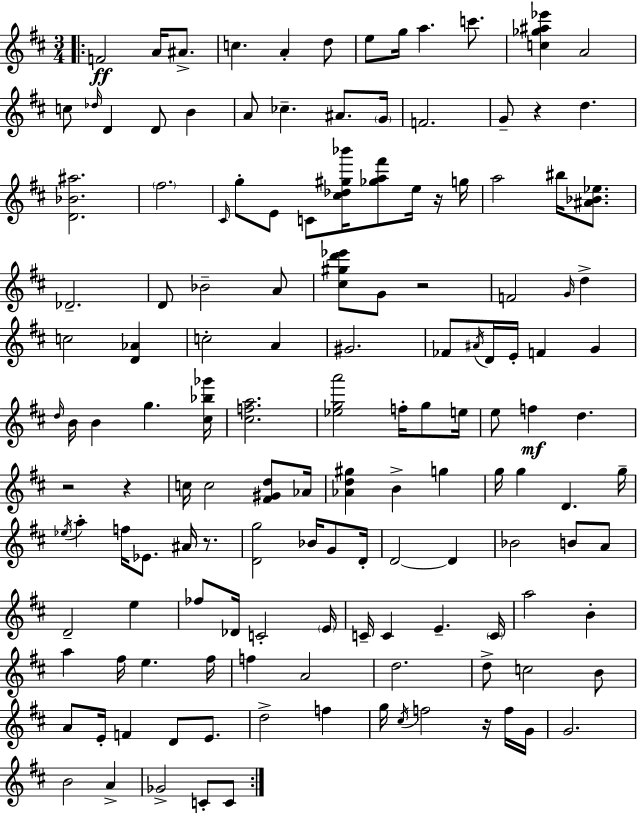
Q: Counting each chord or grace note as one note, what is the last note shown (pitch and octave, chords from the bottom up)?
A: C4